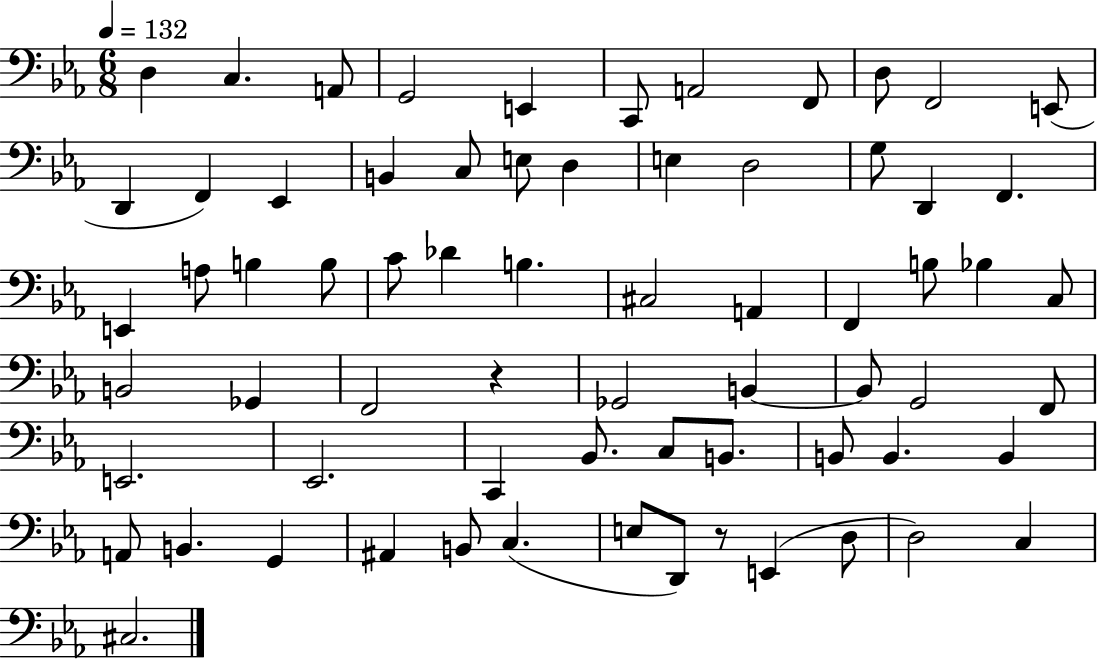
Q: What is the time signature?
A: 6/8